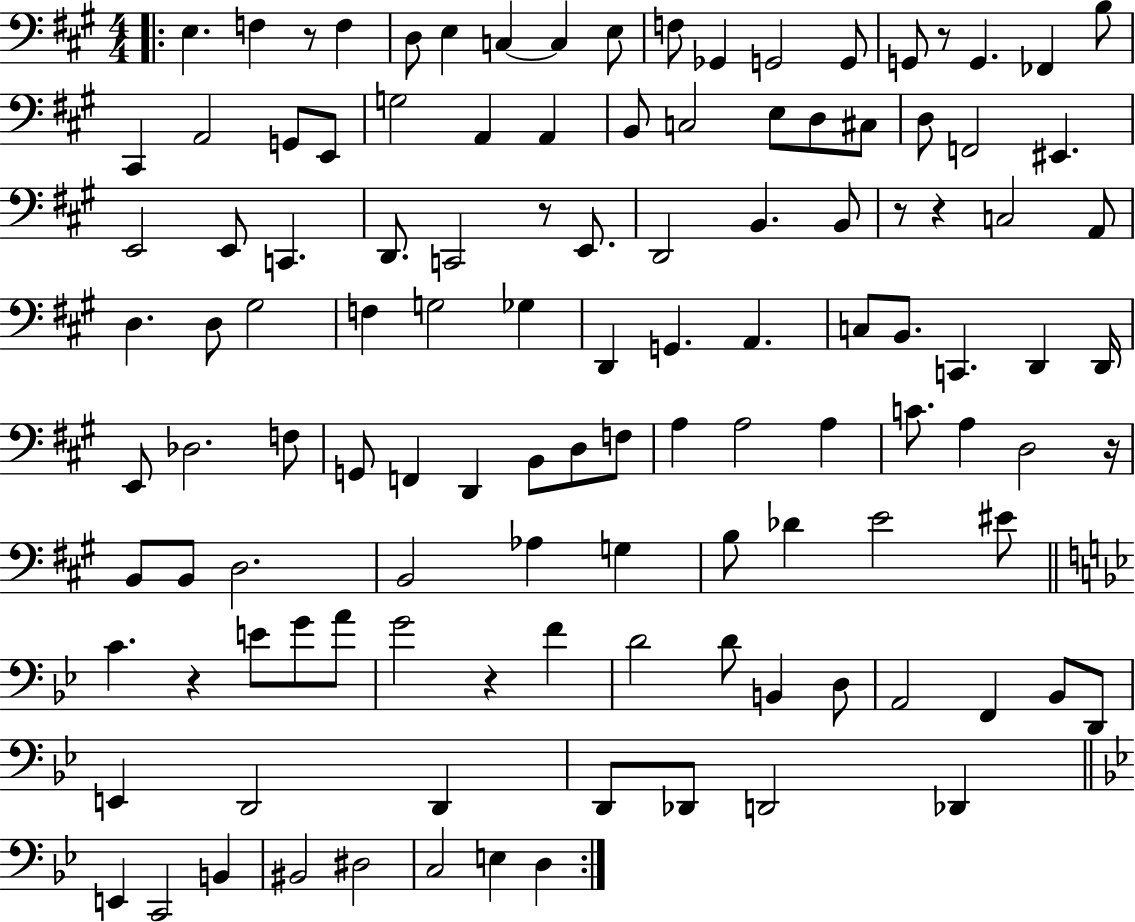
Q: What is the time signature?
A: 4/4